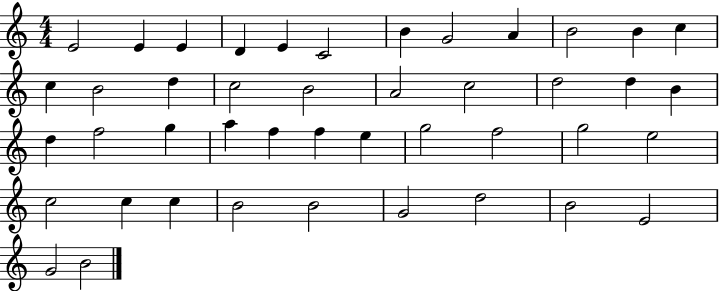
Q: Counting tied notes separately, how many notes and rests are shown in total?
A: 44